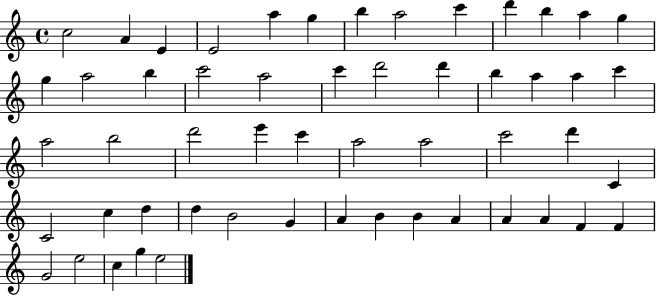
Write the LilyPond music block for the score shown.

{
  \clef treble
  \time 4/4
  \defaultTimeSignature
  \key c \major
  c''2 a'4 e'4 | e'2 a''4 g''4 | b''4 a''2 c'''4 | d'''4 b''4 a''4 g''4 | \break g''4 a''2 b''4 | c'''2 a''2 | c'''4 d'''2 d'''4 | b''4 a''4 a''4 c'''4 | \break a''2 b''2 | d'''2 e'''4 c'''4 | a''2 a''2 | c'''2 d'''4 c'4 | \break c'2 c''4 d''4 | d''4 b'2 g'4 | a'4 b'4 b'4 a'4 | a'4 a'4 f'4 f'4 | \break g'2 e''2 | c''4 g''4 e''2 | \bar "|."
}